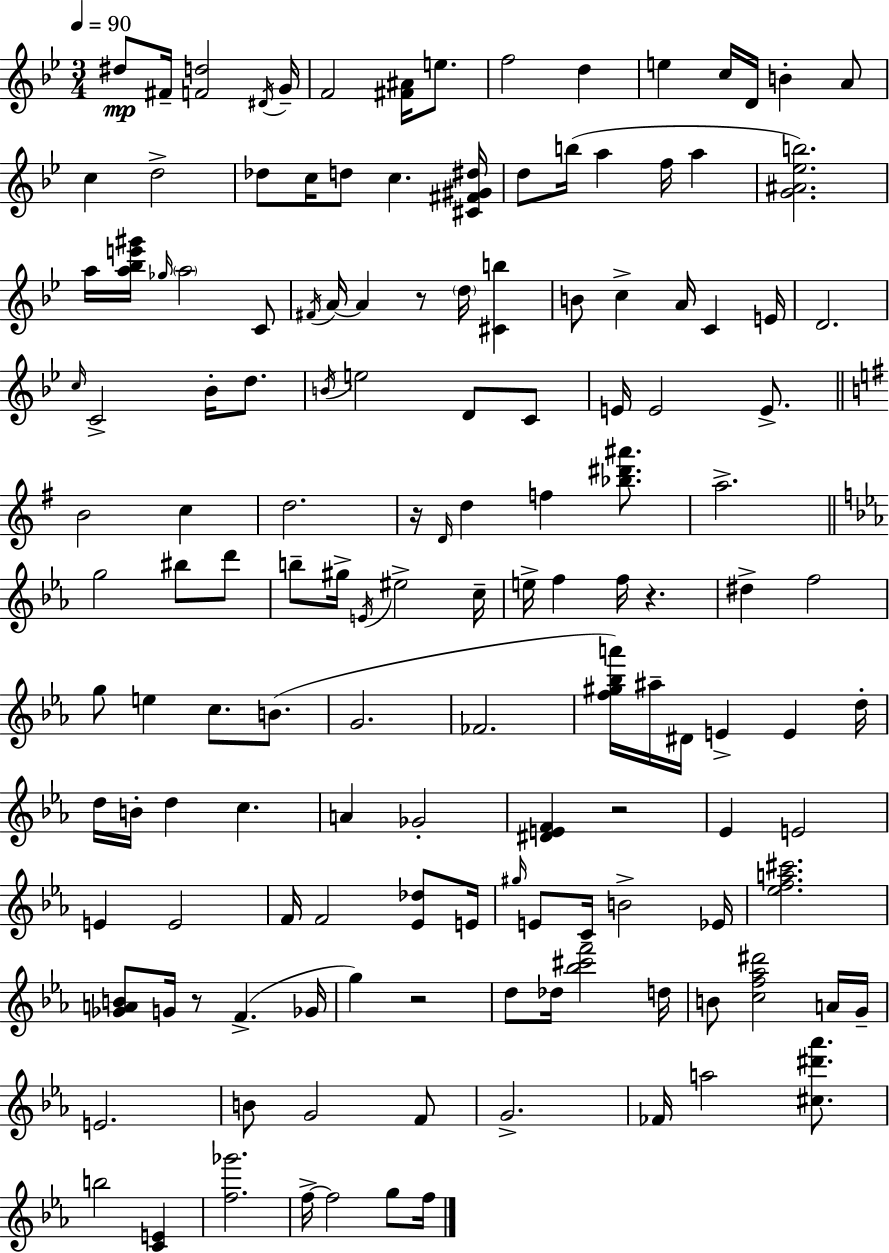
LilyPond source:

{
  \clef treble
  \numericTimeSignature
  \time 3/4
  \key g \minor
  \tempo 4 = 90
  dis''8\mp fis'16-- <f' d''>2 \acciaccatura { dis'16 } g'16-- | f'2 <fis' ais'>16 e''8. | f''2 d''4 | e''4 c''16 d'16 b'4-. a'8 | \break c''4 d''2-> | des''8 c''16 d''8 c''4. <cis' fis' gis' dis''>16 | d''8 b''16( a''4 f''16 a''4 | <g' ais' ees'' b''>2.) | \break a''16 <a'' bes'' e''' gis'''>16 \grace { ges''16 } \parenthesize a''2 c'8 | \acciaccatura { fis'16 } a'16~ a'4 r8 \parenthesize d''16 <cis' b''>4 | b'8 c''4-> a'16 c'4 e'16 | d'2. | \break \grace { c''16 } c'2-> bes'16-. d''8. | \acciaccatura { b'16 } e''2 d'8 c'8 | e'16 e'2 e'8.-> | \bar "||" \break \key g \major b'2 c''4 | d''2. | r16 \grace { d'16 } d''4 f''4 <bes'' dis''' ais'''>8. | a''2.-> | \break \bar "||" \break \key ees \major g''2 bis''8 d'''8 | b''8-- gis''16-> \acciaccatura { e'16 } eis''2-> c''16-- | e''16-> f''4 f''16 r4. | dis''4-> f''2 | \break g''8 e''4 c''8. b'8.( | g'2. | fes'2. | <f'' gis'' bes'' a'''>16) ais''16-- dis'16 e'4-> e'4 d''16-. | \break d''16 b'16-. d''4 c''4. | a'4 ges'2-. | <dis' e' f'>4 r2 | ees'4 e'2 | \break e'4 e'2 | f'16 f'2 <ees' des''>8 e'16 | \grace { gis''16 } e'8 c'16-- b'2-> ees'16 | <ees'' f'' a'' cis'''>2. | \break <ges' a' b'>8 g'16 r8 f'4.->( ges'16 | g''4) r2 | d''8 des''16 <bes'' cis''' f'''>2 d''16 | b'8 <c'' f'' aes'' dis'''>2 a'16 g'16-- | \break e'2. | b'8 g'2 f'8 | g'2.-> | fes'16 a''2 <cis'' dis''' aes'''>8. | \break b''2 <c' e'>4 | <f'' ges'''>2. | f''16->~ f''2 g''8 f''16 | \bar "|."
}